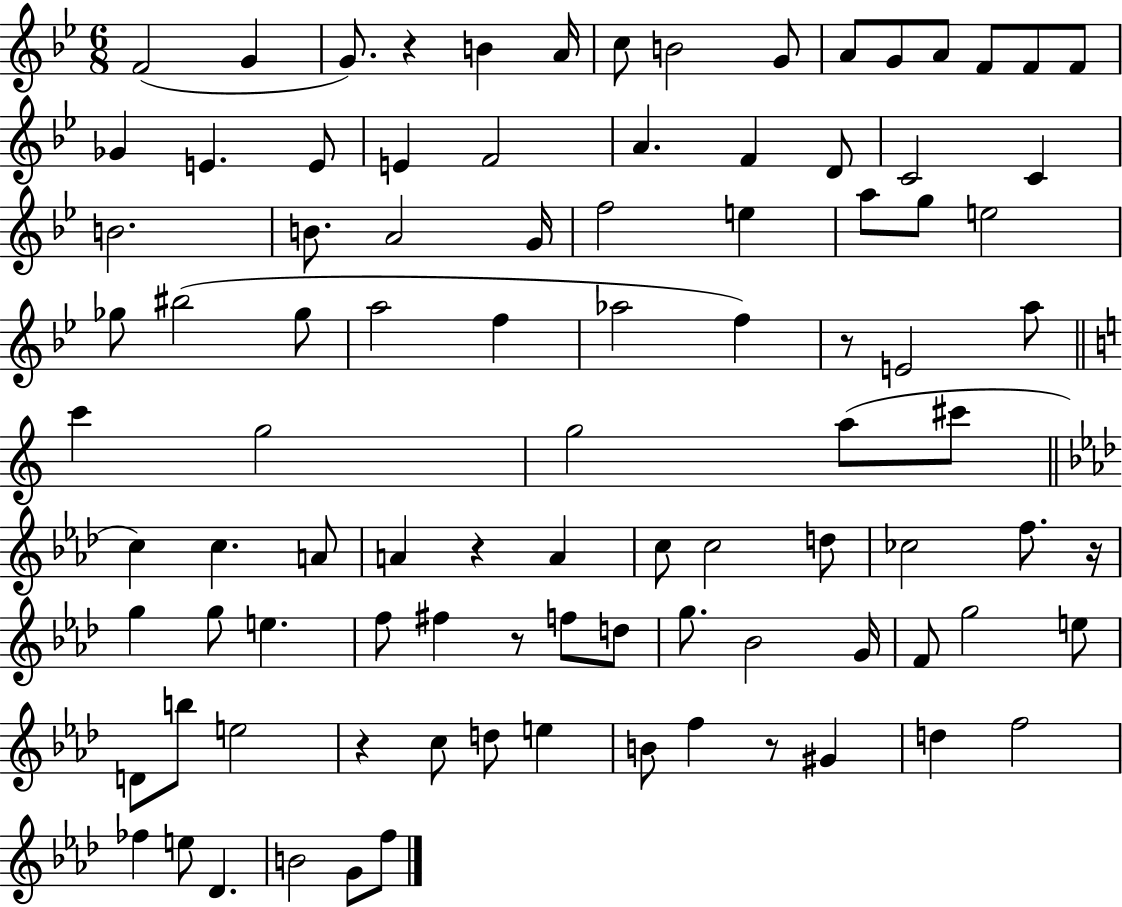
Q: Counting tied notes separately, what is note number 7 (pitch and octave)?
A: B4